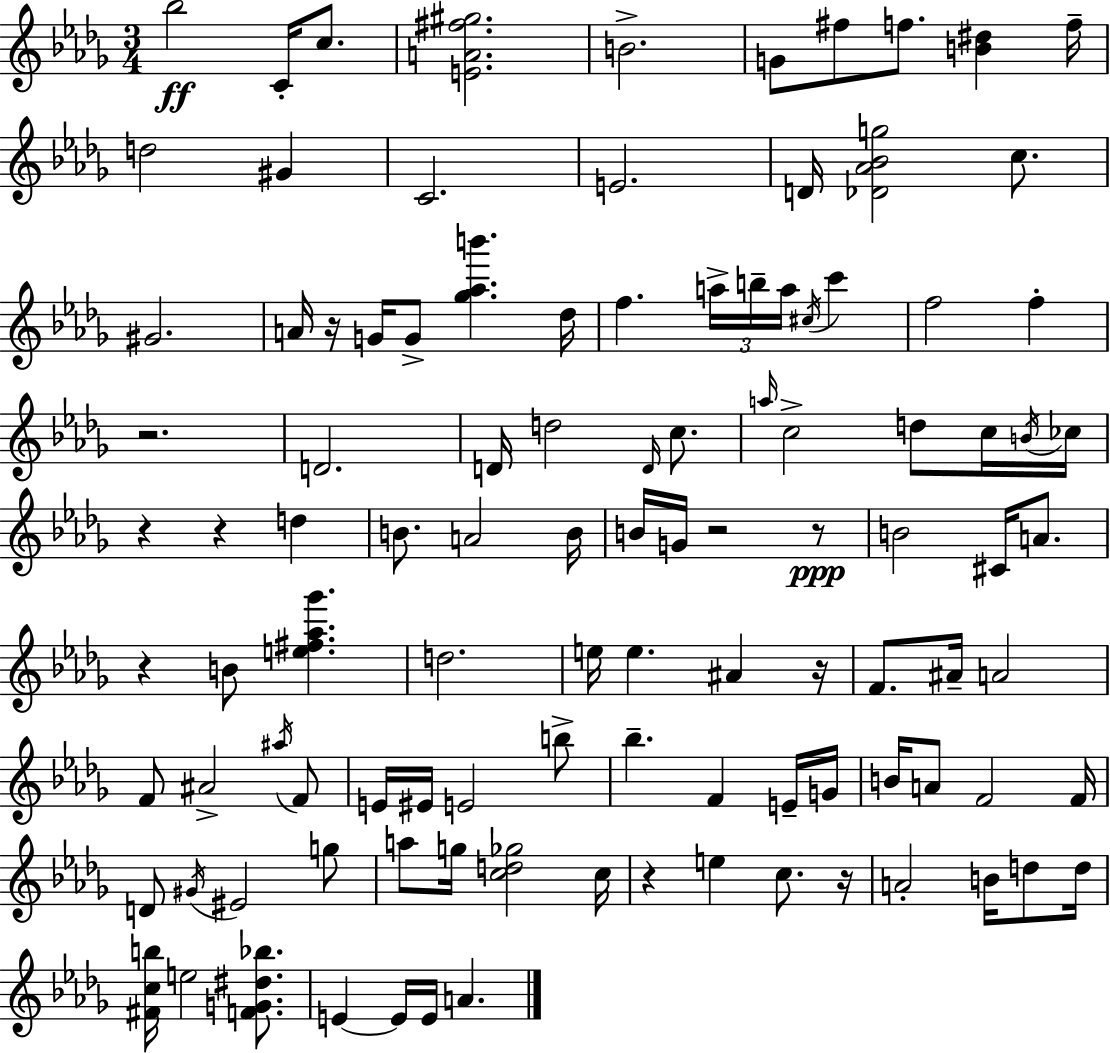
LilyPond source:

{
  \clef treble
  \numericTimeSignature
  \time 3/4
  \key bes \minor
  bes''2\ff c'16-. c''8. | <e' a' fis'' gis''>2. | b'2.-> | g'8 fis''8 f''8. <b' dis''>4 f''16-- | \break d''2 gis'4 | c'2. | e'2. | d'16 <des' aes' bes' g''>2 c''8. | \break gis'2. | a'16 r16 g'16 g'8-> <ges'' aes'' b'''>4. des''16 | f''4. \tuplet 3/2 { a''16-> b''16-- a''16 } \acciaccatura { cis''16 } c'''4 | f''2 f''4-. | \break r2. | d'2. | d'16 d''2 \grace { d'16 } c''8. | \grace { a''16 } c''2-> d''8 c''16 \acciaccatura { b'16 } ces''16 | \break r4 r4 d''4 | b'8. a'2 b'16 | b'16 g'16 r2 r8\ppp | b'2 cis'16 a'8. | \break r4 b'8 <e'' fis'' aes'' ges'''>4. | d''2. | e''16 e''4. ais'4 r16 | f'8. ais'16-- a'2 | \break f'8 ais'2-> \acciaccatura { ais''16 } f'8 | e'16 eis'16 e'2 b''8-> | bes''4.-- f'4 e'16-- g'16 | b'16 a'8 f'2 f'16 | \break d'8 \acciaccatura { gis'16 } eis'2 g''8 | a''8 g''16 <c'' d'' ges''>2 c''16 | r4 e''4 c''8. r16 | a'2-. b'16 d''8 d''16 | \break <fis' c'' b''>16 e''2 <f' g' dis'' bes''>8. | e'4~ e'16 e'16 a'4. | \bar "|."
}